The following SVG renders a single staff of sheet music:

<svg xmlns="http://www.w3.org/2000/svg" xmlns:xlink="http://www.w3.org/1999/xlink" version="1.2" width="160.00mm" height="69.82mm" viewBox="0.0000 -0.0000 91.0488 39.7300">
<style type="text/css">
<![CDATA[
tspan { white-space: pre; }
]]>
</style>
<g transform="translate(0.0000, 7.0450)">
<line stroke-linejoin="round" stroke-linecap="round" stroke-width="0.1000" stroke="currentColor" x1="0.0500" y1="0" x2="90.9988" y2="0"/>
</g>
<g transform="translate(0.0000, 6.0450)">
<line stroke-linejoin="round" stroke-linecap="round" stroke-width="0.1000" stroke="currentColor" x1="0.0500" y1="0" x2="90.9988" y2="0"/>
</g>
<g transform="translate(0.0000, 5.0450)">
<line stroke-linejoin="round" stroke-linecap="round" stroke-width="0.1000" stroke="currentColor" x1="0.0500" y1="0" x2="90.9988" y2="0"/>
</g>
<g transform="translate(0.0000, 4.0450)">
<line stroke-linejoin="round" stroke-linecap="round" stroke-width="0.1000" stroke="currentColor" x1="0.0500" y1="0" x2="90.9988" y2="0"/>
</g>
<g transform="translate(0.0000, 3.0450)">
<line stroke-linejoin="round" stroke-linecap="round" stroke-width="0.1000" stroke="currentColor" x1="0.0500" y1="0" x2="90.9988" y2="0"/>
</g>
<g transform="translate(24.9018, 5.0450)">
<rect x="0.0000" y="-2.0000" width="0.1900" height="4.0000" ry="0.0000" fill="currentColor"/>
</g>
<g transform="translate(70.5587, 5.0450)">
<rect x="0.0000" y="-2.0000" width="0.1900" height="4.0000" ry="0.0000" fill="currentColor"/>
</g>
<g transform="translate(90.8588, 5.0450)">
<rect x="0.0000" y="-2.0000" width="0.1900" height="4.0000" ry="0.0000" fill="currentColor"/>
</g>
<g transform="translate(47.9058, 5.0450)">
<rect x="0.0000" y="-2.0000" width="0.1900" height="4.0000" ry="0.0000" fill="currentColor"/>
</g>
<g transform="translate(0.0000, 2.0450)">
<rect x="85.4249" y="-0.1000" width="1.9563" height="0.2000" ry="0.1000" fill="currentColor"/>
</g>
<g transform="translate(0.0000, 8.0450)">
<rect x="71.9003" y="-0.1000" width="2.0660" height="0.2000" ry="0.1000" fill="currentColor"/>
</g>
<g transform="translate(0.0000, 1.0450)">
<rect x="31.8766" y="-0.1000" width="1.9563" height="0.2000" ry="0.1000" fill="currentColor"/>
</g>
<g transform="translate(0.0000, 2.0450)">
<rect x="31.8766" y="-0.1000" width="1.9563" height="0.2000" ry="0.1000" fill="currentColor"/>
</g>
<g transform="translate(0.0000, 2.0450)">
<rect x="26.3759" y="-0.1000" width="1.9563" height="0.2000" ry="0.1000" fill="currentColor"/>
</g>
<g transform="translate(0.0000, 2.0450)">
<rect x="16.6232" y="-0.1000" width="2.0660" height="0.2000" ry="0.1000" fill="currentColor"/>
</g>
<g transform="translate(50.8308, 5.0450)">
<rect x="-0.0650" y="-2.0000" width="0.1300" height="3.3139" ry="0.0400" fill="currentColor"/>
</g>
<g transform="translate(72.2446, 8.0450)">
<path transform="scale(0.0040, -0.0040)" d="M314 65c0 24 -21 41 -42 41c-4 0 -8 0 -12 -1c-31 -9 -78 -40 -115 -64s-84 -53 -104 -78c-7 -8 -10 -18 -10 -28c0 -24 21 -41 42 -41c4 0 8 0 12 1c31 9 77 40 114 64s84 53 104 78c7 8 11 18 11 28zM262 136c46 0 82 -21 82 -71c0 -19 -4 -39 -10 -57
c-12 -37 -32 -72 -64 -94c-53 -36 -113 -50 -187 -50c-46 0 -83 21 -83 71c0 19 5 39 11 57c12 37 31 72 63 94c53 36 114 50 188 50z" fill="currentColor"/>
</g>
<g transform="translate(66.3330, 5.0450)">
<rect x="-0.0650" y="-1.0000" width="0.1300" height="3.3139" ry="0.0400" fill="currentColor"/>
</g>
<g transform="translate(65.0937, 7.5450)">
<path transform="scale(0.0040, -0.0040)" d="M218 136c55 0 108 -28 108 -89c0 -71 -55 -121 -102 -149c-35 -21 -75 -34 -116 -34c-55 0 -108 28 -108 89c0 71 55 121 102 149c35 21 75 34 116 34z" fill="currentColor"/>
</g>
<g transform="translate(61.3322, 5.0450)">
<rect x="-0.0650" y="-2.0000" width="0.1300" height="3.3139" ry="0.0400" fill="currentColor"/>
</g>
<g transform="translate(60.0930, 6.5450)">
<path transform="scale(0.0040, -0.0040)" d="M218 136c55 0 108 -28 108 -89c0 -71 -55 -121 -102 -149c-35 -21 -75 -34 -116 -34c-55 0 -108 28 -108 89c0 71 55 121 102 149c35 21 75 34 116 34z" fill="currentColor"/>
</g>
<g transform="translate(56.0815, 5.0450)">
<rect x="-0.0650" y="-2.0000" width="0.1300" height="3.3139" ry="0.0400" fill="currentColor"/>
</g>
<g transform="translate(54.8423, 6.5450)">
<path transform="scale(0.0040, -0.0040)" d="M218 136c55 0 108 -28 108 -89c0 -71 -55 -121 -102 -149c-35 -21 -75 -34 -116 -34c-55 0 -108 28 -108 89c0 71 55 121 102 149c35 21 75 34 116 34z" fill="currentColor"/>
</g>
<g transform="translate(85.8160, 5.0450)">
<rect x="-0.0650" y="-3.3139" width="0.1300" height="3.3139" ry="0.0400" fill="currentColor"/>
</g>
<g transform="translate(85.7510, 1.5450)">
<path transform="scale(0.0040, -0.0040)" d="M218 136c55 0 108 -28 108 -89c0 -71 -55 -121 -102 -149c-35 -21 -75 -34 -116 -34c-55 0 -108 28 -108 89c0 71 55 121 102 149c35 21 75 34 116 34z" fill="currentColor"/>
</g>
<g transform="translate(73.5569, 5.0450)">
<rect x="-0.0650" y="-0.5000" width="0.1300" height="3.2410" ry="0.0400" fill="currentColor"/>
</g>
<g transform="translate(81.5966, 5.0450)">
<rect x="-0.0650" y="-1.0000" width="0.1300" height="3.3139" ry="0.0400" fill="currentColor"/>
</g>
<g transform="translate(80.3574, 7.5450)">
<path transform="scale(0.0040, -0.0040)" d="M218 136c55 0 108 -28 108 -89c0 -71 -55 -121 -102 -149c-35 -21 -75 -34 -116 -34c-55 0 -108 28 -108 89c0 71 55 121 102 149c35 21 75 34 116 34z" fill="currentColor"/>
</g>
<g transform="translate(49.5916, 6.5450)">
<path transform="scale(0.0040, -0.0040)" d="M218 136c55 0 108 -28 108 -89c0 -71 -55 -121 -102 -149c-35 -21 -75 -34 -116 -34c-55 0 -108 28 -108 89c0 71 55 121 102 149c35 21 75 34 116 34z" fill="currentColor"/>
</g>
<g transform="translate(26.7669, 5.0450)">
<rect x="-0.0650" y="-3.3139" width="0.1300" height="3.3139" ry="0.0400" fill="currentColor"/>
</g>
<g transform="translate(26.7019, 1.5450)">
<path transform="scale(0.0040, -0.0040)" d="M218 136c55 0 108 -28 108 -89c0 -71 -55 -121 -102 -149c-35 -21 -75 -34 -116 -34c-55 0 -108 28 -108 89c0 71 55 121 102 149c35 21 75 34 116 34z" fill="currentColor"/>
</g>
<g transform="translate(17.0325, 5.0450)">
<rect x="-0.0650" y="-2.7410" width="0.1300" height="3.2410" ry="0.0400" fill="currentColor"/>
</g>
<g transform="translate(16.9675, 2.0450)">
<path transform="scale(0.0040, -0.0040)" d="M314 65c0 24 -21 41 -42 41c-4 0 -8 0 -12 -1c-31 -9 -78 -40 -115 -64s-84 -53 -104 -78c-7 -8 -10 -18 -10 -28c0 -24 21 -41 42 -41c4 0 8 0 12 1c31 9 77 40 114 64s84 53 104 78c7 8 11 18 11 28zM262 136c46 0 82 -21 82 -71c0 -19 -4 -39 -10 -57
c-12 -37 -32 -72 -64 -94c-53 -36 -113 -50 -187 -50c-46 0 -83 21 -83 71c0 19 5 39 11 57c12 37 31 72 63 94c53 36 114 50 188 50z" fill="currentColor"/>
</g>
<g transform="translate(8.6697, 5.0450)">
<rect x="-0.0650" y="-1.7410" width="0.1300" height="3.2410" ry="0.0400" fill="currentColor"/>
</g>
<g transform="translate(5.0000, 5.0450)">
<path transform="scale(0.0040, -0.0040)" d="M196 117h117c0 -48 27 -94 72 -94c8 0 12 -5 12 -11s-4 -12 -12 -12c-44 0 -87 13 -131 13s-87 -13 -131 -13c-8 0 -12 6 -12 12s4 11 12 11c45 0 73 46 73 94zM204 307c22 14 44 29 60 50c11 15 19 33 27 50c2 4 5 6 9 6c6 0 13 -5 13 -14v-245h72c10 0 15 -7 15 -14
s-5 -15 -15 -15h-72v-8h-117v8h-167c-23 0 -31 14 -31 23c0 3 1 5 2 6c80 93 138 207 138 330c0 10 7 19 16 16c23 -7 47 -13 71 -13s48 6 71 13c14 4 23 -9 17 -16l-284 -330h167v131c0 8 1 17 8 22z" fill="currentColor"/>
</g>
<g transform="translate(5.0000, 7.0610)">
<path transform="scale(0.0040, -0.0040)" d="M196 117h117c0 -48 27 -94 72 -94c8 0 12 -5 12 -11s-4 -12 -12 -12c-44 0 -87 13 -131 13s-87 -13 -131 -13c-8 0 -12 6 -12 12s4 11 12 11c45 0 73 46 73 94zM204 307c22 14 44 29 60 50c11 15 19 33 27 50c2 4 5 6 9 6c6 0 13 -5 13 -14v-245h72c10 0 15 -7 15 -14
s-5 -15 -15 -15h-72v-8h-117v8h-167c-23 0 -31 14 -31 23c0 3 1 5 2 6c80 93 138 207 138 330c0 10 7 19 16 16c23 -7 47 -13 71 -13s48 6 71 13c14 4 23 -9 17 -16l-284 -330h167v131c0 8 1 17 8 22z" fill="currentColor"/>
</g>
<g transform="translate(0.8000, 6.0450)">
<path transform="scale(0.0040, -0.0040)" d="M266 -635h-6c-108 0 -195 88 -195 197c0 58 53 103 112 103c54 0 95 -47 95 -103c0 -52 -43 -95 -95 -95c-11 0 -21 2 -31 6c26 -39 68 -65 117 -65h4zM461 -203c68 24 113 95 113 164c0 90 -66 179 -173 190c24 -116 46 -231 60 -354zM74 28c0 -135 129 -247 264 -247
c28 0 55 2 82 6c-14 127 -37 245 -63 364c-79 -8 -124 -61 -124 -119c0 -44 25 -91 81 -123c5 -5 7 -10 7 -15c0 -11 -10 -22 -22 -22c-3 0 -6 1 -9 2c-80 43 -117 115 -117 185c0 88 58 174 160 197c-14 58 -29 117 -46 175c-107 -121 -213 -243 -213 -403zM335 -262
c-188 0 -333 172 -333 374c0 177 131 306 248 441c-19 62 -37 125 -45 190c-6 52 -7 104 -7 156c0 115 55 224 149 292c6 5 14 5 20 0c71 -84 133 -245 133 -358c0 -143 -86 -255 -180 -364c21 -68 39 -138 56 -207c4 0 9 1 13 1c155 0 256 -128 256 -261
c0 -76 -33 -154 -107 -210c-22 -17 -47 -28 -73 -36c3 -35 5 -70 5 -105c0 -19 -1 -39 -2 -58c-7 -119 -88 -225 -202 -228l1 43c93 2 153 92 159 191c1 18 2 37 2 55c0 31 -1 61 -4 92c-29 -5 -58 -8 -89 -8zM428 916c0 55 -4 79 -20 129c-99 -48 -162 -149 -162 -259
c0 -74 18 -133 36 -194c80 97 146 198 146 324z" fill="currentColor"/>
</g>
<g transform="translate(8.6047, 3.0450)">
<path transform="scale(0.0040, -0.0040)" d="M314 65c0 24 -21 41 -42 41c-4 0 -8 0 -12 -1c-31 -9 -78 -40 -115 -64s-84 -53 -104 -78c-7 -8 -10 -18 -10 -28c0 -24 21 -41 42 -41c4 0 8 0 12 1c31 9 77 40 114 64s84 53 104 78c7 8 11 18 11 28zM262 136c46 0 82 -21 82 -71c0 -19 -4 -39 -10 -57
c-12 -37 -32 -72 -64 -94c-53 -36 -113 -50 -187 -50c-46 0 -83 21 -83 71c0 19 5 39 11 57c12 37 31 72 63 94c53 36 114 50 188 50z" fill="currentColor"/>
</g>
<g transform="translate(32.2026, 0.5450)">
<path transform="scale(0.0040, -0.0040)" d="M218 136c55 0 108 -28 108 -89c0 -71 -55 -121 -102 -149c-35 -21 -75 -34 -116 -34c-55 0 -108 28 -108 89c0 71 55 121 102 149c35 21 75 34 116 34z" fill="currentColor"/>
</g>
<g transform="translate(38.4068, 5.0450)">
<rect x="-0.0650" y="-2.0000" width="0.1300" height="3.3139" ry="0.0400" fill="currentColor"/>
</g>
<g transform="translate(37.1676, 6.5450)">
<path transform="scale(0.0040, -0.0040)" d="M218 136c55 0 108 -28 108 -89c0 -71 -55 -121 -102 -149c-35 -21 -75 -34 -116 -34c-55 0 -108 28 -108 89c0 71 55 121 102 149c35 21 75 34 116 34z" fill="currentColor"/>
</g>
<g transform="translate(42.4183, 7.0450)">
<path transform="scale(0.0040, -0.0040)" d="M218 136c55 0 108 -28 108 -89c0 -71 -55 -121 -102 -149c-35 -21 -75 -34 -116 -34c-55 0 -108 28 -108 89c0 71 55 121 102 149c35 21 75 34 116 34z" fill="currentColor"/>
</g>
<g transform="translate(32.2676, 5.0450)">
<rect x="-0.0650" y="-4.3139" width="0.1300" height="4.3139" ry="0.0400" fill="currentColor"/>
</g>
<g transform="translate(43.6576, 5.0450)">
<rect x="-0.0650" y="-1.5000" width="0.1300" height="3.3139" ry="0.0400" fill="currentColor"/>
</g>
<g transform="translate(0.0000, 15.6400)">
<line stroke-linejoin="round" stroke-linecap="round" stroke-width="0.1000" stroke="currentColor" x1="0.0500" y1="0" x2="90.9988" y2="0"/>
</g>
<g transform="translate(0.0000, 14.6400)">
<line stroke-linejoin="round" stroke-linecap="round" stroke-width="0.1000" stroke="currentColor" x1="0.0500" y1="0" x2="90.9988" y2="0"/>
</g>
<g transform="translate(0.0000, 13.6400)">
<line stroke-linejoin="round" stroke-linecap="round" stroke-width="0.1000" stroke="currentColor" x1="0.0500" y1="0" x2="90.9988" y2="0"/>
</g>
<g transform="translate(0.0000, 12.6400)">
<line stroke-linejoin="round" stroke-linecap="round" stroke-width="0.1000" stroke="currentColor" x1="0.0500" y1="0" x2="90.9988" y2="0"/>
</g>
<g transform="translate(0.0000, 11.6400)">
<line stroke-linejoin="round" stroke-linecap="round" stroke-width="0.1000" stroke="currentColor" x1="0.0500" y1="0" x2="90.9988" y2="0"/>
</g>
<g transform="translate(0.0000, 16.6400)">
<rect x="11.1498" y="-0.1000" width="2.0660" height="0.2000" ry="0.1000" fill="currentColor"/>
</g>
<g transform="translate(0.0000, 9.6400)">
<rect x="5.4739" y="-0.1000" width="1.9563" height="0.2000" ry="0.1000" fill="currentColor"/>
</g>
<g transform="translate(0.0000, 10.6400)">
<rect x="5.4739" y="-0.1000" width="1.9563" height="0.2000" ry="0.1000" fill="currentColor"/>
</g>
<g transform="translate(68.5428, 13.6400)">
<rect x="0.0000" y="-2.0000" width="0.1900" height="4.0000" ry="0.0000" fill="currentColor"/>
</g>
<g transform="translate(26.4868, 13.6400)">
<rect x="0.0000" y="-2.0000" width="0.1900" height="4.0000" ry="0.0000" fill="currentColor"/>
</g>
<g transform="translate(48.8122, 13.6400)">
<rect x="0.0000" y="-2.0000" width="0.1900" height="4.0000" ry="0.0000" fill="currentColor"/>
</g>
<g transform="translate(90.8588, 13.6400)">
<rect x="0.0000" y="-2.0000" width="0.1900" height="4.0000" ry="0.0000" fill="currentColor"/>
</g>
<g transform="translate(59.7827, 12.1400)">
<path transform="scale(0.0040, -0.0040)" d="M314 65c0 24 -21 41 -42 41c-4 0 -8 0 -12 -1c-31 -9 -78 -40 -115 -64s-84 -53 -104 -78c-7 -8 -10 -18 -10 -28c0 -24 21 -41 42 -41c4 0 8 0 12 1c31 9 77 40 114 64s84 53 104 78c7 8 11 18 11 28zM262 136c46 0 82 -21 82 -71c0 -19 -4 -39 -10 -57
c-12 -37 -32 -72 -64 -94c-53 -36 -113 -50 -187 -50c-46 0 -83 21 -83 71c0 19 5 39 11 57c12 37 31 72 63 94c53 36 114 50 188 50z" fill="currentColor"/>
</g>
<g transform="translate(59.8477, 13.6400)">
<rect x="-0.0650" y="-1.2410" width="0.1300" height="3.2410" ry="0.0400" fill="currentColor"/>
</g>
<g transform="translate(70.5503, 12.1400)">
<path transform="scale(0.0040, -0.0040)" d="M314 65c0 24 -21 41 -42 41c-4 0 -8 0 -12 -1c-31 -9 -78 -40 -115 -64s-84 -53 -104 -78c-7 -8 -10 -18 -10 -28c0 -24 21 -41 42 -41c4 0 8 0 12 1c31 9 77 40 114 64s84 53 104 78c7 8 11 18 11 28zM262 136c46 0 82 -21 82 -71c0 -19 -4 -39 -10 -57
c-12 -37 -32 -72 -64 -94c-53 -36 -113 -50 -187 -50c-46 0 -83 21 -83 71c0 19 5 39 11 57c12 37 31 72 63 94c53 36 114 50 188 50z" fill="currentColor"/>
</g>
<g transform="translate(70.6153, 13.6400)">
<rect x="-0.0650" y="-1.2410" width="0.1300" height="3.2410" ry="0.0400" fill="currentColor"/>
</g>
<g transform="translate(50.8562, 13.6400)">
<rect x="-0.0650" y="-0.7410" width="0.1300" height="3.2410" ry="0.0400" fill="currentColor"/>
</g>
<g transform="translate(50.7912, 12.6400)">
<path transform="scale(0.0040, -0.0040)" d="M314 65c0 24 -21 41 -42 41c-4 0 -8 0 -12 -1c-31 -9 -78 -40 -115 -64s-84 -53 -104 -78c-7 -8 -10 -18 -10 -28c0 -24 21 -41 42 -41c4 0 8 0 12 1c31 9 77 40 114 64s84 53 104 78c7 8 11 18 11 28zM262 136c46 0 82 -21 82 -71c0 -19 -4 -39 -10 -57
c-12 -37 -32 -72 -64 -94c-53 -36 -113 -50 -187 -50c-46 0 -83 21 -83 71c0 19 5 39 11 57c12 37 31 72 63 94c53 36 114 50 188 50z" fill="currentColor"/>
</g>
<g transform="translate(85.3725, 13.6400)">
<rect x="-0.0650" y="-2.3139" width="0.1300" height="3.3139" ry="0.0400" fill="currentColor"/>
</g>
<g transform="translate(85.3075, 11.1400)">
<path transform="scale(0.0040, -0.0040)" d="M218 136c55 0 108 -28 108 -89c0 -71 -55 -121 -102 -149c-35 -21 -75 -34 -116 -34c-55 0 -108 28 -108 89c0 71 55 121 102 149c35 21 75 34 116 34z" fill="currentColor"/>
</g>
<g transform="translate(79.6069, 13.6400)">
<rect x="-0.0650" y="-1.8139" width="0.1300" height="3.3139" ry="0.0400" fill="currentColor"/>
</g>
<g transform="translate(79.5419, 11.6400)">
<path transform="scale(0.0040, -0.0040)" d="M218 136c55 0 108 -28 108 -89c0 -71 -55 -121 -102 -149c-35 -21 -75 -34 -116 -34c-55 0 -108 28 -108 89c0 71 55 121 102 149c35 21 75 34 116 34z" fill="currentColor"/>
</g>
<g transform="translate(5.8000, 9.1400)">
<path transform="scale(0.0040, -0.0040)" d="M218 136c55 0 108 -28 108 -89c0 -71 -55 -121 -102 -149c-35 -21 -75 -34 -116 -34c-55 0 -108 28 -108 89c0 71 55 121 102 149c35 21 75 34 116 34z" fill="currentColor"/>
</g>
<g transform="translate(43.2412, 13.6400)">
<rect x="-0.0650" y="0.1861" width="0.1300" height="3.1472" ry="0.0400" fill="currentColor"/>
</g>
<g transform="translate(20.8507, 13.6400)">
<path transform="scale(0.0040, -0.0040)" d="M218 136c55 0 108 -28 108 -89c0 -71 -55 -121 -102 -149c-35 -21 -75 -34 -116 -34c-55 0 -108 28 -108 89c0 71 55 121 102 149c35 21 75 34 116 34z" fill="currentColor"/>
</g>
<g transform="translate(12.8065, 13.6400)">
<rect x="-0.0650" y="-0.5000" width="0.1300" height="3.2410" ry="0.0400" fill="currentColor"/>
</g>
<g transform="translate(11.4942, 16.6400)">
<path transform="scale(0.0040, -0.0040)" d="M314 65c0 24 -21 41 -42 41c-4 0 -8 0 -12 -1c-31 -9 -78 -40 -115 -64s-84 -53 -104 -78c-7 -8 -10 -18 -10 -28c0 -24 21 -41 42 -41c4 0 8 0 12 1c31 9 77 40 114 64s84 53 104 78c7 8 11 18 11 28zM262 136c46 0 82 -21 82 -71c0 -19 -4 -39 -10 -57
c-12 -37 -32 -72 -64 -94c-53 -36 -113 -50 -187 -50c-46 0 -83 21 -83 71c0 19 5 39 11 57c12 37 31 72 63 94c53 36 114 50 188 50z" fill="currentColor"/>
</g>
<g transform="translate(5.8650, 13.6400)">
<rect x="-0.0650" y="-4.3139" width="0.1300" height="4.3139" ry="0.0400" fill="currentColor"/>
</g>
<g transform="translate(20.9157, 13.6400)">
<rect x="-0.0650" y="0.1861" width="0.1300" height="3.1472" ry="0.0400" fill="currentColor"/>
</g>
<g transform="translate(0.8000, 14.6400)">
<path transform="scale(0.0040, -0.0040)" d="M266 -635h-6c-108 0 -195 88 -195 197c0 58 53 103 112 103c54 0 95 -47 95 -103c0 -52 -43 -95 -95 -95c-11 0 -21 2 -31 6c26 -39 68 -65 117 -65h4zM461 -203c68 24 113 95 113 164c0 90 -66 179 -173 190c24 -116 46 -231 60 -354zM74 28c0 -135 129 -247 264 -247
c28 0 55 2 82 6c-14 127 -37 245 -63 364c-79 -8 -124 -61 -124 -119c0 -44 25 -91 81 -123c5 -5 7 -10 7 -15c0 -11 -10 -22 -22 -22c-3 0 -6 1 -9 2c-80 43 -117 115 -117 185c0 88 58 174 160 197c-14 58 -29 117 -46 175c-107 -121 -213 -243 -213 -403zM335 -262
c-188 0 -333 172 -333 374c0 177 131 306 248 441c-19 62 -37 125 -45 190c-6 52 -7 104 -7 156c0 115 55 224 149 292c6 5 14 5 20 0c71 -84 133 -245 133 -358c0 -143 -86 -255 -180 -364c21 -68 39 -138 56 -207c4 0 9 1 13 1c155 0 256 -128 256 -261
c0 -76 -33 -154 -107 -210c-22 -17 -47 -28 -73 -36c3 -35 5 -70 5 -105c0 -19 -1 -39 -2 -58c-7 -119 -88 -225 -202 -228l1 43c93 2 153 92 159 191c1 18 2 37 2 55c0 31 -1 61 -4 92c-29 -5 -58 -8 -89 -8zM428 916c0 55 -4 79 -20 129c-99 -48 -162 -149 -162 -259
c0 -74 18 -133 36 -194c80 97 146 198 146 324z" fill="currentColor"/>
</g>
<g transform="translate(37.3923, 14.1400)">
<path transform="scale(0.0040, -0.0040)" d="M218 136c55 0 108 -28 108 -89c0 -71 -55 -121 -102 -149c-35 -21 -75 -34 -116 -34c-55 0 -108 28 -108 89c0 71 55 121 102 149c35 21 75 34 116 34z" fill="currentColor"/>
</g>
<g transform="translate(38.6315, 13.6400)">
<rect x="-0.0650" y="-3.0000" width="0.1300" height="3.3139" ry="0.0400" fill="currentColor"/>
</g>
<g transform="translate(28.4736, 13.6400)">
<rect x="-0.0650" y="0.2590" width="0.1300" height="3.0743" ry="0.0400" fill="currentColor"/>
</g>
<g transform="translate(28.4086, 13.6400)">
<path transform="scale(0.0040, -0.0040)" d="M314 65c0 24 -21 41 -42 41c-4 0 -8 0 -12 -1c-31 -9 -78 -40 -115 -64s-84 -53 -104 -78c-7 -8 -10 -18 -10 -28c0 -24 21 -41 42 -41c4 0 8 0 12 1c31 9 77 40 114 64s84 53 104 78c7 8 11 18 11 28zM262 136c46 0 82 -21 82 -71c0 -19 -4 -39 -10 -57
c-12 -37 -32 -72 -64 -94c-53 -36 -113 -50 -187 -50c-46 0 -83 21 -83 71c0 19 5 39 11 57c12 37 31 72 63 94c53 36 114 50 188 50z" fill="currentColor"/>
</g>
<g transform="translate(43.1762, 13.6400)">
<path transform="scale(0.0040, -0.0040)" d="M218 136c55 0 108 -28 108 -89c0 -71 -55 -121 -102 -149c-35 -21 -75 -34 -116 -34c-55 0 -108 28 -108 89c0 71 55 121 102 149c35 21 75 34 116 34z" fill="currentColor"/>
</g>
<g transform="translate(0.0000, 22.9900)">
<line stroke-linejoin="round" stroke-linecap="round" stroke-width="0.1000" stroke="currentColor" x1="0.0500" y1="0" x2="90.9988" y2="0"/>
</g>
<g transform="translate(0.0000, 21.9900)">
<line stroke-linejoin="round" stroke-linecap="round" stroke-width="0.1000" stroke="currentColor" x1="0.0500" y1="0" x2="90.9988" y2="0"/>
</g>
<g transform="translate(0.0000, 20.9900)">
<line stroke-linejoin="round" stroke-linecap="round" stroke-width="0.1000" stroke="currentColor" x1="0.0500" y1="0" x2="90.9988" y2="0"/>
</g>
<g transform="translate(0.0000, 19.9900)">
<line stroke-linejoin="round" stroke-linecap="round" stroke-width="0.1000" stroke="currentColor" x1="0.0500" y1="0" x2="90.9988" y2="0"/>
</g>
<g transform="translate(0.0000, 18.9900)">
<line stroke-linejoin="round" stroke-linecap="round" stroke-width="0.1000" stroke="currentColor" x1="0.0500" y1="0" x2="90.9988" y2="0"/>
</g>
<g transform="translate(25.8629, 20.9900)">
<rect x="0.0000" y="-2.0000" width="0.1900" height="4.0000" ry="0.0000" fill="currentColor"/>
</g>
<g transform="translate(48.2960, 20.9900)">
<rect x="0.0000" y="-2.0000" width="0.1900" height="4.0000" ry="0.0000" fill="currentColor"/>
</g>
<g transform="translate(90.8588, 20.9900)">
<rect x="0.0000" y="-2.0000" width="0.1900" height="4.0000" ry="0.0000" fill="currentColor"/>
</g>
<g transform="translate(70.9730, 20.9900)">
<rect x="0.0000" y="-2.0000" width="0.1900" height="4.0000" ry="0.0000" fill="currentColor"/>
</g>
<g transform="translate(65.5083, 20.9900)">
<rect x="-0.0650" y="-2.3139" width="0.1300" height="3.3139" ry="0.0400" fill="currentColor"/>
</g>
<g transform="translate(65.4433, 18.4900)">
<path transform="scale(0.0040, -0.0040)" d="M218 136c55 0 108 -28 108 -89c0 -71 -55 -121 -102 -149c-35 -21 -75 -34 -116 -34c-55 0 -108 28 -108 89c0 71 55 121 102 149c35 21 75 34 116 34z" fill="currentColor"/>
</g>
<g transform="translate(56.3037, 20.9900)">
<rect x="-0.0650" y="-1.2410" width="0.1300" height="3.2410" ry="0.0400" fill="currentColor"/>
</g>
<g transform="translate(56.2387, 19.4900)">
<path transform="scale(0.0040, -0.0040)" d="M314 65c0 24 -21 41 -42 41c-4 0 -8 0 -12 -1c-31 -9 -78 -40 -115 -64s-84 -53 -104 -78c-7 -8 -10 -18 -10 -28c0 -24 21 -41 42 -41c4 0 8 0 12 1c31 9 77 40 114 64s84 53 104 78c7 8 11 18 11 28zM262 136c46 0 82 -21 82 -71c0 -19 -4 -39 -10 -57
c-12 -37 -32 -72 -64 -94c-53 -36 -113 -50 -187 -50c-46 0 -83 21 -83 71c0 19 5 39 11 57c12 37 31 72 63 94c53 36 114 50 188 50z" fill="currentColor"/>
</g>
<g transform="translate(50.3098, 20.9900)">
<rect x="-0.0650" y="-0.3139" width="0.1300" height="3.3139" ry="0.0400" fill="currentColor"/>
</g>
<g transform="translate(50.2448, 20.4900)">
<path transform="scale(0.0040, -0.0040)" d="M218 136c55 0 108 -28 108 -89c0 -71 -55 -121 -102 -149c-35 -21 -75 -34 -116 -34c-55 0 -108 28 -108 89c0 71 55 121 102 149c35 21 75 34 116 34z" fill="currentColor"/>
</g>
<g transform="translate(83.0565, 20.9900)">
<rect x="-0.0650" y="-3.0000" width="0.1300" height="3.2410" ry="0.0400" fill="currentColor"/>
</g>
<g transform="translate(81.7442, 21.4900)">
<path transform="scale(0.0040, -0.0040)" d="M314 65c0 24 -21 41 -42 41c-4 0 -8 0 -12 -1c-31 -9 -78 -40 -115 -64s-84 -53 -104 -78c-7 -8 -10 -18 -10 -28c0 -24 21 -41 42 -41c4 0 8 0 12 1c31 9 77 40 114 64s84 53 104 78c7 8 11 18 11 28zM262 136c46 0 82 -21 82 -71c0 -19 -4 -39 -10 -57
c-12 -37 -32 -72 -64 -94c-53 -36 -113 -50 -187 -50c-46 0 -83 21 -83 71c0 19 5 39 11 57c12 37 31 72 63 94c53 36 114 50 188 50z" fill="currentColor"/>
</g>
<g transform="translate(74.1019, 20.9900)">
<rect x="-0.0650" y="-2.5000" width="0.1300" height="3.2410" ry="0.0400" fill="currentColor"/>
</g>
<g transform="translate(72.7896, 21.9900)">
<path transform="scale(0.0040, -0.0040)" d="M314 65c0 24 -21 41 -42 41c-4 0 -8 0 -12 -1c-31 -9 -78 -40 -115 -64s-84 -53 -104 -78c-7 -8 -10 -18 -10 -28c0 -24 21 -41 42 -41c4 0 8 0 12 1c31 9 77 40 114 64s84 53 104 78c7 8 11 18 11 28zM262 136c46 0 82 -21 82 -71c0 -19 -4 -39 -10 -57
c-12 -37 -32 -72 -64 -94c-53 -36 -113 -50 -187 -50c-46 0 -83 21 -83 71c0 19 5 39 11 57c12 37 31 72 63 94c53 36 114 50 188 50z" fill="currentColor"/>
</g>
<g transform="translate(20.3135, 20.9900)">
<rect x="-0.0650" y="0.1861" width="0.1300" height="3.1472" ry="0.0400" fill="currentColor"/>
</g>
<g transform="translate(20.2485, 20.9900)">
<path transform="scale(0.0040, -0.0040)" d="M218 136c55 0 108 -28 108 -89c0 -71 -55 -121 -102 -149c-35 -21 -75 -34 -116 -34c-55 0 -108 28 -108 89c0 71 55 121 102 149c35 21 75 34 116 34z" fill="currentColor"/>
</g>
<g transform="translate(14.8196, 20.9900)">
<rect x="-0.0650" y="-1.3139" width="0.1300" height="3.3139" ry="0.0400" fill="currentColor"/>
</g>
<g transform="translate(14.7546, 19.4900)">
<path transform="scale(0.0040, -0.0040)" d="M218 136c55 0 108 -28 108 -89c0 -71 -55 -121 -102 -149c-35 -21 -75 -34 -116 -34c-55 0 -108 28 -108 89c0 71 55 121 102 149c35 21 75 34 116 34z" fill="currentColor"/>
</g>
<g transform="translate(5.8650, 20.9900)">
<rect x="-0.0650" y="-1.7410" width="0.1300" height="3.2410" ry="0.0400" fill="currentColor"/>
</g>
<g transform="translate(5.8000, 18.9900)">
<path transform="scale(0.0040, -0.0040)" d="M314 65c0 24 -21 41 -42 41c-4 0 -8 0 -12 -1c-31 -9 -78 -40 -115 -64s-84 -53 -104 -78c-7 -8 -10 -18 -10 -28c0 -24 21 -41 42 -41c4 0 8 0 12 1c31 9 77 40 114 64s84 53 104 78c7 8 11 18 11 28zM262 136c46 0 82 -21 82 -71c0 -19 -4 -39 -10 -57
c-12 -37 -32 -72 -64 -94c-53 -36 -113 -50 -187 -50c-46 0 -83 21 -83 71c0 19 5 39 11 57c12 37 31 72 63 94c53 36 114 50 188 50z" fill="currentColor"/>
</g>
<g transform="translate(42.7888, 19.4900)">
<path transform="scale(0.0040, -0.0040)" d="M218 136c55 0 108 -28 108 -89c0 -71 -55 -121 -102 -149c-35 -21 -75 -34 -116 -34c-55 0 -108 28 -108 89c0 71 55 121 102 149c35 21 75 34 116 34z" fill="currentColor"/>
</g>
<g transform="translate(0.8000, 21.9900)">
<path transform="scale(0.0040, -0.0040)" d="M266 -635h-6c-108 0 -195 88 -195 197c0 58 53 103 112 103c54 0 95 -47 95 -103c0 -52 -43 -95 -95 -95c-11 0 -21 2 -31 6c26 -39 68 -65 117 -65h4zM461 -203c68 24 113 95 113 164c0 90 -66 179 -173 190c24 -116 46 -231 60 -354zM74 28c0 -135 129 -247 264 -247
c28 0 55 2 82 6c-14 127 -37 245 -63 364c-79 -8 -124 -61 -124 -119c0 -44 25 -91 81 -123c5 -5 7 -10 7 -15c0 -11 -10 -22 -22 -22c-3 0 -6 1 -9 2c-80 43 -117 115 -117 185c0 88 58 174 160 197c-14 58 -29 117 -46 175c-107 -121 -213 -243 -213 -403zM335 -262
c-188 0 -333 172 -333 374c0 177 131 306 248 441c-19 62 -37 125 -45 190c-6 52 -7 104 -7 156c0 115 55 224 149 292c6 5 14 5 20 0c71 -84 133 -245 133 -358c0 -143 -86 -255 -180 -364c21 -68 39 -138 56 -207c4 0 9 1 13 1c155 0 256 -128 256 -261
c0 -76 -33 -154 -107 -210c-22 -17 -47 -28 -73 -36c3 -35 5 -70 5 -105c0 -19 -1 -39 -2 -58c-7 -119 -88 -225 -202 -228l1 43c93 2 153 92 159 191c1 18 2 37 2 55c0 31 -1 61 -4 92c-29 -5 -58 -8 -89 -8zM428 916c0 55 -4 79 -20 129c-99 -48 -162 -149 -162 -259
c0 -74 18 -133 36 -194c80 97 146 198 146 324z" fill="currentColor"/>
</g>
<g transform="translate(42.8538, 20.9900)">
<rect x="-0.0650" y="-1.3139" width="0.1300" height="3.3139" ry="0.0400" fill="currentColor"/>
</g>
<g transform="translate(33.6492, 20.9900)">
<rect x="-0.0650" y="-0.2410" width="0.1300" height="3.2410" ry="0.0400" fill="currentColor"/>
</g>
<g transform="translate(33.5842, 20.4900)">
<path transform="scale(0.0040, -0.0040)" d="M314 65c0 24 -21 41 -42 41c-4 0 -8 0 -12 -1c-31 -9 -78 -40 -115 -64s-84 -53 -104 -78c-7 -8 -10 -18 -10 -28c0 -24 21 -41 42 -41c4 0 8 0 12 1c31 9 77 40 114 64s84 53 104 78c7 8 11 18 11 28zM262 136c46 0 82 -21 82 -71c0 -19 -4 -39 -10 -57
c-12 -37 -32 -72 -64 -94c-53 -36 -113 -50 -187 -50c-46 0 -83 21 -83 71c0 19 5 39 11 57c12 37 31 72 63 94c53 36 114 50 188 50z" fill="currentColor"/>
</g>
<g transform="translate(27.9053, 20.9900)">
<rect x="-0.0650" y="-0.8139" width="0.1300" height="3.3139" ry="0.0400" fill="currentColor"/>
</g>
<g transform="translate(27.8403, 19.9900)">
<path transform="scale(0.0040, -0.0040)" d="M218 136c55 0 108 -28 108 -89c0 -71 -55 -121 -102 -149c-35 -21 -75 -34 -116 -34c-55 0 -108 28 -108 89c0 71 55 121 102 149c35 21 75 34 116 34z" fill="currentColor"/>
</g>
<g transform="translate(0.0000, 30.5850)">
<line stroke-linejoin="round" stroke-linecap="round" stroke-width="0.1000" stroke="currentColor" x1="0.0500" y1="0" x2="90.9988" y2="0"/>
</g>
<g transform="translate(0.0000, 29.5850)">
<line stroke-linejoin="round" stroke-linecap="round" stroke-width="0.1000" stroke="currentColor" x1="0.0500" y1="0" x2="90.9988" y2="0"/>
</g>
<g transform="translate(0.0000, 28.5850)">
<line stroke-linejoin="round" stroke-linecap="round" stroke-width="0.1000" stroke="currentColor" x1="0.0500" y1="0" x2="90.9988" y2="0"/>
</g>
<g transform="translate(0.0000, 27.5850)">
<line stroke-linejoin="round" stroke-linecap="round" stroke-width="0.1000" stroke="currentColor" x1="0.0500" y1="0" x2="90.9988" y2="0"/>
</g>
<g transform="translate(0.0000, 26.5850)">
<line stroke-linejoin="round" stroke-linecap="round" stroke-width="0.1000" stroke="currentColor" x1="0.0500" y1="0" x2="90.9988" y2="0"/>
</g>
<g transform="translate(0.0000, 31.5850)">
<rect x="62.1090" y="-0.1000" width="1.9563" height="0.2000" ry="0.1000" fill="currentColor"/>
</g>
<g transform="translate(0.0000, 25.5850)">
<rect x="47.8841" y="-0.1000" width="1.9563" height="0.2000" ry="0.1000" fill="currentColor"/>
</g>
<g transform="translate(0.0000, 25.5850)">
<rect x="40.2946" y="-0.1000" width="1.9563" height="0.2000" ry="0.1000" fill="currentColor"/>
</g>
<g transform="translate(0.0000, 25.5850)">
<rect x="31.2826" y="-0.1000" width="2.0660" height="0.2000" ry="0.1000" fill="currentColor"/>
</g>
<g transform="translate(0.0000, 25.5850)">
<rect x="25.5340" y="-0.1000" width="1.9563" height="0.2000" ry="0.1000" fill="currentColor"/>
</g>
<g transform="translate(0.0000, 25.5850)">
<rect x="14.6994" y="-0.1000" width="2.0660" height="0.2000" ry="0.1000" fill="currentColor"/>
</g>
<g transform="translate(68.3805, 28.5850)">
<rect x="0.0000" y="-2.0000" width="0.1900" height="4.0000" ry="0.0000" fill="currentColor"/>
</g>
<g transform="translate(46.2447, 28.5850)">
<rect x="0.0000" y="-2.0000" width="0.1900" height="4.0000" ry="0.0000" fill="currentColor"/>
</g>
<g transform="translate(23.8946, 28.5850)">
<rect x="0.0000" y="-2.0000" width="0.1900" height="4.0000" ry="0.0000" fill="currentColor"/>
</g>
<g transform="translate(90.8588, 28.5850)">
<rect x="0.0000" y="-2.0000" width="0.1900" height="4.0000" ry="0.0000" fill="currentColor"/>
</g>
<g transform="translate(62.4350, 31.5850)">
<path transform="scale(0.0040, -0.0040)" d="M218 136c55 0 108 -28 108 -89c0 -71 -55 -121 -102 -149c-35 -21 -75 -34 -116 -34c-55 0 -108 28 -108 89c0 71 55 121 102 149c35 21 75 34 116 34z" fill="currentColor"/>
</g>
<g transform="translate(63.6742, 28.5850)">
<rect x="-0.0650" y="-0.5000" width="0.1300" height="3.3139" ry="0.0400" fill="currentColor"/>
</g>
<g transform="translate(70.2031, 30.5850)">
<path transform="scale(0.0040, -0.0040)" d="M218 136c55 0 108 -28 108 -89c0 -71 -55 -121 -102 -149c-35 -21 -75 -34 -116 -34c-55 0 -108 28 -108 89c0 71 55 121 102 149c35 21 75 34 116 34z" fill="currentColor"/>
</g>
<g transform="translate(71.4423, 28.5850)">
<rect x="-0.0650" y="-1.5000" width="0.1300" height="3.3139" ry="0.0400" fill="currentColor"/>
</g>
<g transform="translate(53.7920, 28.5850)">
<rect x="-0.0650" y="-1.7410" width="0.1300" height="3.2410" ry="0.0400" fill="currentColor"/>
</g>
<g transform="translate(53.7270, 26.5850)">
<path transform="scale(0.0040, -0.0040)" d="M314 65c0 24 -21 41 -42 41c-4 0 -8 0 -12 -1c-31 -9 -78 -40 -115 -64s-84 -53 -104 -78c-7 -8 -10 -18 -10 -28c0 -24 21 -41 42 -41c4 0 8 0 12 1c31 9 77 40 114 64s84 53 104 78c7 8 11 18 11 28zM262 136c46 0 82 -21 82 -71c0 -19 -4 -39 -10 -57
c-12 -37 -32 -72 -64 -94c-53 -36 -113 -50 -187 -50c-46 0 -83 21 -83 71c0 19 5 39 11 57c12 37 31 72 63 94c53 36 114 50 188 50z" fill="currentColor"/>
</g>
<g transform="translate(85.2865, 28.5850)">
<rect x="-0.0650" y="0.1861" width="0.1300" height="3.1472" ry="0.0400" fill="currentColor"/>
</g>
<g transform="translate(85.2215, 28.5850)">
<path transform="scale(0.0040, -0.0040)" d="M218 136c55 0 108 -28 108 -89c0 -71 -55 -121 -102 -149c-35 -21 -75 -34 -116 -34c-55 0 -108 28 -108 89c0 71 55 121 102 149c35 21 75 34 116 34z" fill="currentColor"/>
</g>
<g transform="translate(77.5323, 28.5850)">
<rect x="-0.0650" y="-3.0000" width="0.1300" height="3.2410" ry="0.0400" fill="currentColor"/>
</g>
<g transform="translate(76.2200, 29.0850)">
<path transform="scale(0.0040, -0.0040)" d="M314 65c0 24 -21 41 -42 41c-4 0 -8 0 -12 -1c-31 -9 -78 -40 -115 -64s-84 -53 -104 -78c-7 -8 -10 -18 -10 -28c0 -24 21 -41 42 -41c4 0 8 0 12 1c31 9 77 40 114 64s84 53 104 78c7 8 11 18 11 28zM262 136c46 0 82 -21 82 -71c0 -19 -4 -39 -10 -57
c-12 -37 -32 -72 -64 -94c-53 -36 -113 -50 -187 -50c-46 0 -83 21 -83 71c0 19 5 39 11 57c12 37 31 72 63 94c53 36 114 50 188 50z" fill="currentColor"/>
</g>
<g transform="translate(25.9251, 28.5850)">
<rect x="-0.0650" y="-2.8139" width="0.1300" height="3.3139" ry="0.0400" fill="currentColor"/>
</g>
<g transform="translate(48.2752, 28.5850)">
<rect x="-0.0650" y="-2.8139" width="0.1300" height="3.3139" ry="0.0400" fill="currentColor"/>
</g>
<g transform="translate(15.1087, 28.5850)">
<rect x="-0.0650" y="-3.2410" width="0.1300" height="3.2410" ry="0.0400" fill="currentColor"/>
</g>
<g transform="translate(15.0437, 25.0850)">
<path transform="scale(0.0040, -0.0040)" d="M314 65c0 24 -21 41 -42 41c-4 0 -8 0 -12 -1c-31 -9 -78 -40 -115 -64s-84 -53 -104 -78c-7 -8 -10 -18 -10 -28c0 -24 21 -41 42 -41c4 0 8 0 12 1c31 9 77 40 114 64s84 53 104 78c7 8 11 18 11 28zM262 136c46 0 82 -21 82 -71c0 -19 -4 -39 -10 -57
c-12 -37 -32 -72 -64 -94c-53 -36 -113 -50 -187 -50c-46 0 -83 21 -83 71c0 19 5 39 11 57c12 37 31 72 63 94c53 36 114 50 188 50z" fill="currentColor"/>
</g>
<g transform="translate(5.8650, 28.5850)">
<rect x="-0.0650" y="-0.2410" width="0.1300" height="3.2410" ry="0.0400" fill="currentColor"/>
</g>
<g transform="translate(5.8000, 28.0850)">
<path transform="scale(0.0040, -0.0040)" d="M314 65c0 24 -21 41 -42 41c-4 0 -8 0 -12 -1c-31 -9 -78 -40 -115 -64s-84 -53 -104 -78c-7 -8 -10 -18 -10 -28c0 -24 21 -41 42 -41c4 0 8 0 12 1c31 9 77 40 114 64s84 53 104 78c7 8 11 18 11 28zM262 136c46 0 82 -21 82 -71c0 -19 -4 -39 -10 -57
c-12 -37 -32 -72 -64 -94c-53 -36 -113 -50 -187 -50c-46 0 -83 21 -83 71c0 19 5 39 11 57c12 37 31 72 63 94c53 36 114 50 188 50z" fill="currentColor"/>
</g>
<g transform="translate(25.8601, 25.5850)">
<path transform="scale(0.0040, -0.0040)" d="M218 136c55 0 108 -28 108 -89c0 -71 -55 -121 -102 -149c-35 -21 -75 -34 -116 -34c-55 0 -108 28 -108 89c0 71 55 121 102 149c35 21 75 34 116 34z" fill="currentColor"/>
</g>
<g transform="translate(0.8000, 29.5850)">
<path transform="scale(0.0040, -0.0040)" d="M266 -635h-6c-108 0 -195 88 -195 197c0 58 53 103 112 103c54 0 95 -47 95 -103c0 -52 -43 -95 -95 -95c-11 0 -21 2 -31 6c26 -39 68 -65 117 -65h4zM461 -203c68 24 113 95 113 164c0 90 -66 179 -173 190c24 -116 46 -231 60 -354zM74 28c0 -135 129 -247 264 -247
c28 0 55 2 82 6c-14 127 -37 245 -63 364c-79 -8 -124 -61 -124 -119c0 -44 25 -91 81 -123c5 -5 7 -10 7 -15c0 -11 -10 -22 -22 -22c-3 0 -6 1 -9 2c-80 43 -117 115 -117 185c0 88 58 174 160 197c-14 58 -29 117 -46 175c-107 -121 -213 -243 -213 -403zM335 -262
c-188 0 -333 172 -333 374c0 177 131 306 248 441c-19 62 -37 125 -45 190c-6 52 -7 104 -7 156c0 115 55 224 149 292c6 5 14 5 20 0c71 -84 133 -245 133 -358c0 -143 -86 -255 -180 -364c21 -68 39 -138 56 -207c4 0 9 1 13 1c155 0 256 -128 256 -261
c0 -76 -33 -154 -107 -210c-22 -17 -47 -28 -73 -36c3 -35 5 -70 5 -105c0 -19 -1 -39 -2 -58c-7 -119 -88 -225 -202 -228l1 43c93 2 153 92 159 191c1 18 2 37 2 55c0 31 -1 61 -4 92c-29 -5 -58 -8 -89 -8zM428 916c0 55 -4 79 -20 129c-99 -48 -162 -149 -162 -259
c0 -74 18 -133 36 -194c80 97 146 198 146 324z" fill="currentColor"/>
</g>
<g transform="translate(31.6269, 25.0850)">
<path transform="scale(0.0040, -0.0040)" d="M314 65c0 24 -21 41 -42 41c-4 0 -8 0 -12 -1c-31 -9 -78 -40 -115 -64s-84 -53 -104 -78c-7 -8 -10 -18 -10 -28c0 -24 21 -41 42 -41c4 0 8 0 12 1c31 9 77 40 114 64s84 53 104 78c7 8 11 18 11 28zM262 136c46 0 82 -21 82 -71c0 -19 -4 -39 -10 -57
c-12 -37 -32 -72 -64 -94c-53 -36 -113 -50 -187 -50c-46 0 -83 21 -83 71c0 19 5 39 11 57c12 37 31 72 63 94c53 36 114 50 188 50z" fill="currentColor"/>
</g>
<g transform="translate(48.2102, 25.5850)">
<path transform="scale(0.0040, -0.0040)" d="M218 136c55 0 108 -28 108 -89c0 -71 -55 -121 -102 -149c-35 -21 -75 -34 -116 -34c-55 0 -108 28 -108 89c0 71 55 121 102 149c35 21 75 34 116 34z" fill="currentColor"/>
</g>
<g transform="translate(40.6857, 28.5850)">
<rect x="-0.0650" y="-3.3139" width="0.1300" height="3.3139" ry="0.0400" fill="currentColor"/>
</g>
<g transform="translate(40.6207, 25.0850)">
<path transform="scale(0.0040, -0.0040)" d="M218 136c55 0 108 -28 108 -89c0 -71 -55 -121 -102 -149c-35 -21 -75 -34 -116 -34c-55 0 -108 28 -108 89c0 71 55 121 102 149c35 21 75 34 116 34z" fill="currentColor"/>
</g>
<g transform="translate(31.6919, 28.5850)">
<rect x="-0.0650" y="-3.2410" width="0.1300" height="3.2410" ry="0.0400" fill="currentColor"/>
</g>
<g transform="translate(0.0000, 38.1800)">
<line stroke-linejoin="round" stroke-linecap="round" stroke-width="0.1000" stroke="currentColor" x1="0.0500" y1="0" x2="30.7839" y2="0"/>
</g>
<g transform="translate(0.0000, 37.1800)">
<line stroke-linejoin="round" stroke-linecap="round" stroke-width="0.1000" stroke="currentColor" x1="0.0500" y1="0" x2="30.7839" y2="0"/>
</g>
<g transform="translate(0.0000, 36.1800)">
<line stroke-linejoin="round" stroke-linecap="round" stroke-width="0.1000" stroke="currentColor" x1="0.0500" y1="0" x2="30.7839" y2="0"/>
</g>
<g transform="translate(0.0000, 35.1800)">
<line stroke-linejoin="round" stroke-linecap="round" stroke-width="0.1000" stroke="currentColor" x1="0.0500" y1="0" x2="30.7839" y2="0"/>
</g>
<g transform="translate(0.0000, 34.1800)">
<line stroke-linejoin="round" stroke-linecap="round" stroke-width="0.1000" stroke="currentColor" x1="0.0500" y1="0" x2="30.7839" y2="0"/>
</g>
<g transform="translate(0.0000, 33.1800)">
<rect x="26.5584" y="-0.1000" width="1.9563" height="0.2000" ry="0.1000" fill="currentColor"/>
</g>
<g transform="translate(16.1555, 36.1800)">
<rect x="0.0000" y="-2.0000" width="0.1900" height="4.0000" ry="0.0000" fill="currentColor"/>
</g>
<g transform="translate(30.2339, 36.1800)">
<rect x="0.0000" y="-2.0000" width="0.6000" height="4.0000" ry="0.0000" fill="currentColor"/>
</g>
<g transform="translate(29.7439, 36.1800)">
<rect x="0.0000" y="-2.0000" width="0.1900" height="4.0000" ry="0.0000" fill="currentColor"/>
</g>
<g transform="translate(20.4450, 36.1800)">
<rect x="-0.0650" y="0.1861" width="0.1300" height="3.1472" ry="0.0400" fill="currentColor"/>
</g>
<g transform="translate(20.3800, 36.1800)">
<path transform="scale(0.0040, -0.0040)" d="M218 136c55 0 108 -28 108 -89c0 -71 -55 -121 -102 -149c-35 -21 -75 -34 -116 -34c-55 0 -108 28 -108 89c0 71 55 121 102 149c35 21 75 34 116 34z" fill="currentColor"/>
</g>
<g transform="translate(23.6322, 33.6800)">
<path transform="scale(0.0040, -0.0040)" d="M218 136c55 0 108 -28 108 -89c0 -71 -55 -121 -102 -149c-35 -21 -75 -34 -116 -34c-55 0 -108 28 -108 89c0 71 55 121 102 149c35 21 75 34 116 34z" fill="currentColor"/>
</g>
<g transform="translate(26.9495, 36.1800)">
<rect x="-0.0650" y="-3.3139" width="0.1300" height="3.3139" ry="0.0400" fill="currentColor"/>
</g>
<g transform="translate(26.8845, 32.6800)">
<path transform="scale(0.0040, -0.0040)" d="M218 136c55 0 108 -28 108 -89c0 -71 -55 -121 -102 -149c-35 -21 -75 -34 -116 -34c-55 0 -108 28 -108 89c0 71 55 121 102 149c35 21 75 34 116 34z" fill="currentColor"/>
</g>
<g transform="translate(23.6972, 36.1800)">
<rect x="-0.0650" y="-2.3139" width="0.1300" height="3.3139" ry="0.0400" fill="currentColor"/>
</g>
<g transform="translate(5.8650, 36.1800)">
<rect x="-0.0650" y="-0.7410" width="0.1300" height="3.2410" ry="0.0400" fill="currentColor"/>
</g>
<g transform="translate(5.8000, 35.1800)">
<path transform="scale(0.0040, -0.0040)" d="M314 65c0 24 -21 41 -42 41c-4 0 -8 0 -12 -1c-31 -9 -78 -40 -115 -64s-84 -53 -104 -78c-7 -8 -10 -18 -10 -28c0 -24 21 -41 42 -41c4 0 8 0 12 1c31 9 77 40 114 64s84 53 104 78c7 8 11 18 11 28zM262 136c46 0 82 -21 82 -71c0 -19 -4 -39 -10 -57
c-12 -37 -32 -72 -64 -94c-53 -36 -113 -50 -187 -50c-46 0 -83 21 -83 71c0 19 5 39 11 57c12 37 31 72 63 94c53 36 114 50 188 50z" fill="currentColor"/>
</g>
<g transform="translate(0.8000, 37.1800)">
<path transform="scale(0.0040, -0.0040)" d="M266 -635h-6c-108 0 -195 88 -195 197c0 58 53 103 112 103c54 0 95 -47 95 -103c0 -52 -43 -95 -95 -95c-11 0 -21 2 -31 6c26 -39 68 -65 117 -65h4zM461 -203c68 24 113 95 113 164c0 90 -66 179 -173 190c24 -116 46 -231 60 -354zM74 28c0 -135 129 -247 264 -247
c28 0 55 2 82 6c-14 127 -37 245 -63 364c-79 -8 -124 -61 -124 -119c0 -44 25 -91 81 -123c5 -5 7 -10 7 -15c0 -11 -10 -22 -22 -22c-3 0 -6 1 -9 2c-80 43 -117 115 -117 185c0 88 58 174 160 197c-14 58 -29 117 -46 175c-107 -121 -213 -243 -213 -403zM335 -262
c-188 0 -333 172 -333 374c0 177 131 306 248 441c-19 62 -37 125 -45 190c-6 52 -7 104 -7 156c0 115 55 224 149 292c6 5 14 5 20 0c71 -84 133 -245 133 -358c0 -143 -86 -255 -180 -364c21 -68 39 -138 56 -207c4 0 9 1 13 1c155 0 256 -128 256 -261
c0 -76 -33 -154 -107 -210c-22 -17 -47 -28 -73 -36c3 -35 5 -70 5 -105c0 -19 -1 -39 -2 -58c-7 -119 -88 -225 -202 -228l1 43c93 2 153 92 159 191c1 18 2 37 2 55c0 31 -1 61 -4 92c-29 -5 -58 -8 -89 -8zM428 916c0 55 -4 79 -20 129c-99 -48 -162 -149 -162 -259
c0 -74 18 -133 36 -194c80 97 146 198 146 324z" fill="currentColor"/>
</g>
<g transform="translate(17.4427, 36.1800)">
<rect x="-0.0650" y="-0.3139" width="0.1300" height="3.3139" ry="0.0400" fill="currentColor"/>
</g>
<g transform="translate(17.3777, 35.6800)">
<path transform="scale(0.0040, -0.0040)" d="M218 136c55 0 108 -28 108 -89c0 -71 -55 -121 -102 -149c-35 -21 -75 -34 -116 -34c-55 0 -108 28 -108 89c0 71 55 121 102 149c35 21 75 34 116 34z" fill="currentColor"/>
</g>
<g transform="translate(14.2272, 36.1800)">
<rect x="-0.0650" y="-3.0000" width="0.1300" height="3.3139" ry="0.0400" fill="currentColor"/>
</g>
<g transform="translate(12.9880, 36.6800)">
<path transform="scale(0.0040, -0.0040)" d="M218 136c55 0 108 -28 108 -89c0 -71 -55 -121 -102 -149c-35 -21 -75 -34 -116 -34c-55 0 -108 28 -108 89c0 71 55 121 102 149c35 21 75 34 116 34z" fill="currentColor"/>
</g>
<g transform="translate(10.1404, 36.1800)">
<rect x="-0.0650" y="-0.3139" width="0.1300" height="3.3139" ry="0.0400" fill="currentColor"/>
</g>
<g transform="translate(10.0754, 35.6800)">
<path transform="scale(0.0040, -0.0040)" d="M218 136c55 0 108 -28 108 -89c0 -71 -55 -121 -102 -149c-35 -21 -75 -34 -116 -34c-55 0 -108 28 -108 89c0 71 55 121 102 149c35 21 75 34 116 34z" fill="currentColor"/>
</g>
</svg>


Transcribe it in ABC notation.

X:1
T:
M:4/4
L:1/8
K:C
f4 a4 | b2 d'2 F2 E2 | F2 F2 F2 D2 | C4 D2 b2 |
d'2 C4 B2 | B4 A2 B2 | d4 e4 | e4 f2 g2 |
f4 e2 B2 | d2 c4 e2 | c2 e4 g2 | G4 A4 |
c4 b4 | a2 b4 b2 | a2 f4 C2 | E2 A4 B2 |
d4 c2 A2 | c2 B2 g2 b2 |]